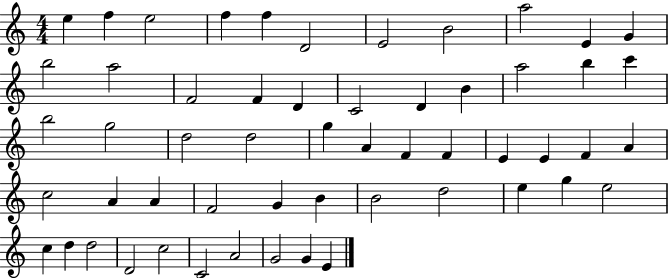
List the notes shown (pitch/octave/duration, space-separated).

E5/q F5/q E5/h F5/q F5/q D4/h E4/h B4/h A5/h E4/q G4/q B5/h A5/h F4/h F4/q D4/q C4/h D4/q B4/q A5/h B5/q C6/q B5/h G5/h D5/h D5/h G5/q A4/q F4/q F4/q E4/q E4/q F4/q A4/q C5/h A4/q A4/q F4/h G4/q B4/q B4/h D5/h E5/q G5/q E5/h C5/q D5/q D5/h D4/h C5/h C4/h A4/h G4/h G4/q E4/q